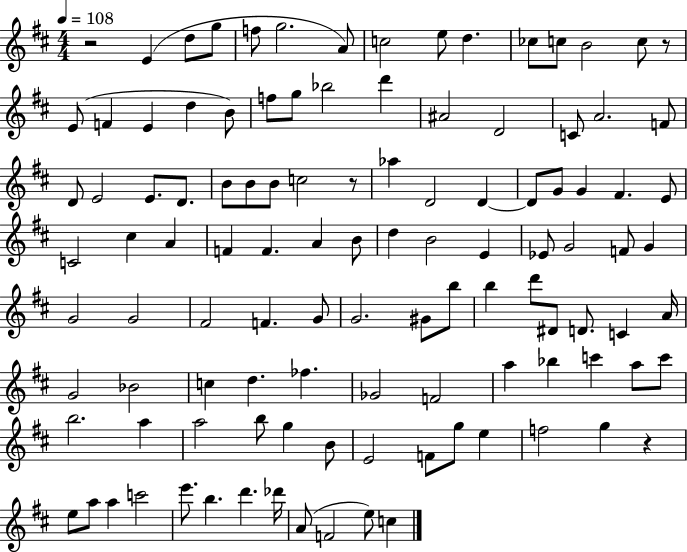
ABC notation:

X:1
T:
M:4/4
L:1/8
Q:1/4=108
K:D
z4 (E2 d g | =f g6 A) | =c4 e d3 | _c =c B4 =c z |
(E =F2 E2 d2 B) | =f g _b4 d'2 | ^A4 D4 | =C A6 =F |
D E4 E3/2 D3/2 | B B B =c4 z | _a2 D4 D2- | D G G2 F3 E |
=C4 ^c2 A2 | =F2 =F3 A2 B | d2 B4 E2 | _E G4 =F G2 |
G4 G4 | F4 =F3 G | G6 ^G b | b2 d' ^D =D3/2 =C2 A/2 |
G4 _B4 | =c2 d3 _f3 | _G4 =F4 | a2 _b2 =c'2 a =c' |
b6 a2 | a4 b g2 B | E4 =F g e2 | =f4 g2 z2 |
e a a2 =c'4 | e'3/2 b3 d'3 _d'/2 | (A =F4 e) =c2 |]